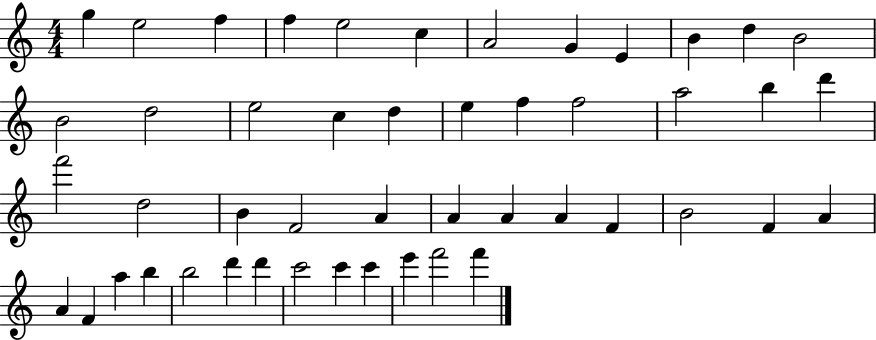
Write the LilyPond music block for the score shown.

{
  \clef treble
  \numericTimeSignature
  \time 4/4
  \key c \major
  g''4 e''2 f''4 | f''4 e''2 c''4 | a'2 g'4 e'4 | b'4 d''4 b'2 | \break b'2 d''2 | e''2 c''4 d''4 | e''4 f''4 f''2 | a''2 b''4 d'''4 | \break f'''2 d''2 | b'4 f'2 a'4 | a'4 a'4 a'4 f'4 | b'2 f'4 a'4 | \break a'4 f'4 a''4 b''4 | b''2 d'''4 d'''4 | c'''2 c'''4 c'''4 | e'''4 f'''2 f'''4 | \break \bar "|."
}